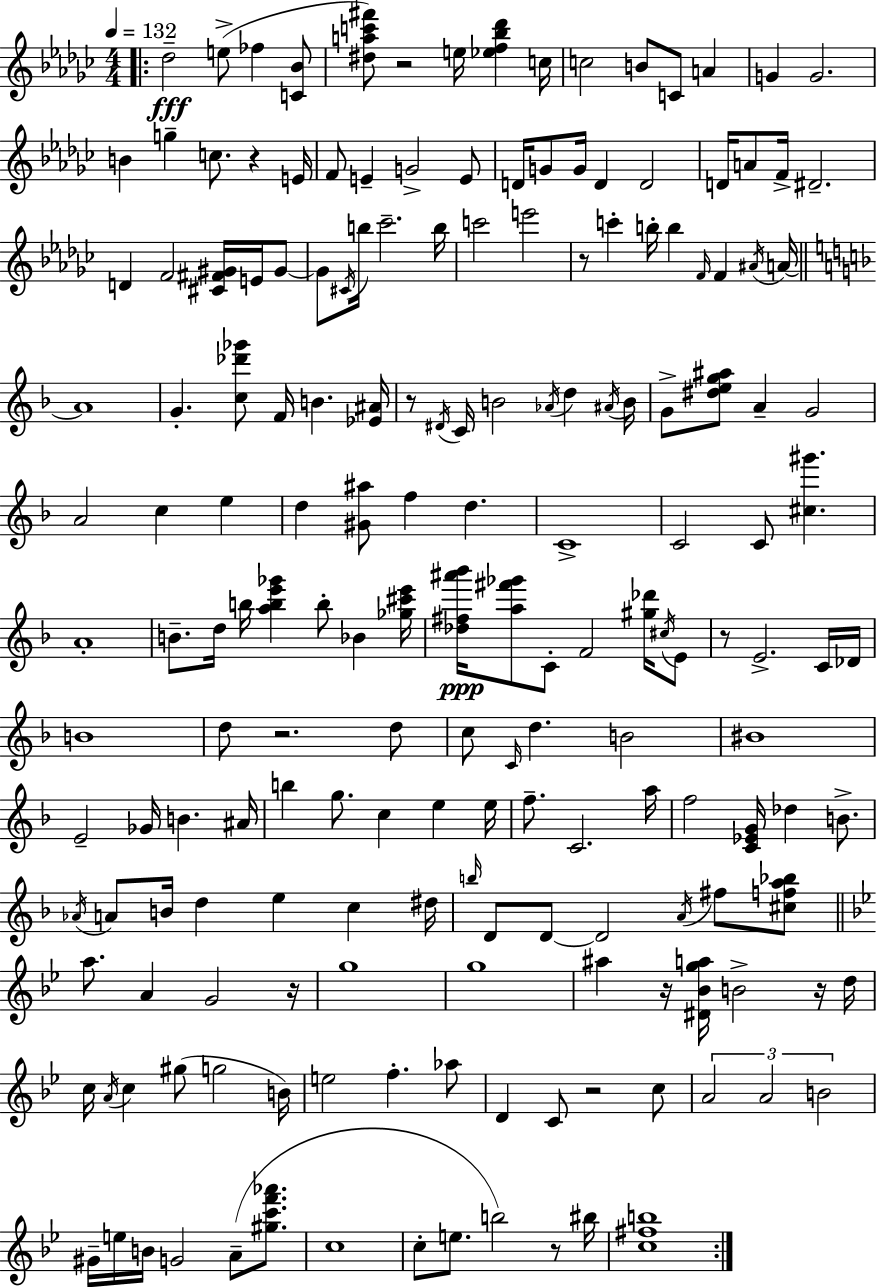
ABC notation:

X:1
T:
M:4/4
L:1/8
Q:1/4=132
K:Ebm
|: !fff!!tenuto!d4 (!accent!=e _f2 [=CB] | [^d=a=c'^f']) z4 =e/2 [_e=fb_d']2 =c/2 | =c4 =B =C =A2 | =G2 =G6 |
=B2 !tenuto!=g2 =c3/2 z2 =E/2 | F !tenuto!=E2 !accent!=G4 =E | =D/2 =G =G/2 =D2 =D4 | =D/2 =A !accent!F/2 !tenuto!^D6 |
=D2 F4 [^C^F^G]/2 =E/2 ^G- | ^G {/^C/2} =b/2 !tenuto!_c'6 =b/2 | =c'4 =e'4 | z .=c'2 .=b/2 =b2 {F/2} F2 {/^A/2} =A/2- ||
K:F
A8 | .G3 [c_d'_g'] F/2 =B3 [_E^A]/2 | z {/^D/2} C/2 =B4 {/_A/2} =d2 {/^A/2} =B/2 | !accent!G [^deg^a] !tenuto!=A2 G4 |
A4 c2 e2 | d2 [^G^a] f2 d3 | !accent!C8 | C4 C [^c^g']3 |
.A8 | !tenuto!=B3/2 d/2 =b/2 [a=be'_g']2 .=b _B2 [_g^c'e']/2 | !ppp![_d^f^a'b']/2 [=a^f'_g'] .C =F4 [^g_d']/2 {/^c/2} E | z !accent!E6 C/2 _D/2 |
=B8 | d z6 d | c {C/2} d3 =B4 | ^B8 |
!tenuto!E4 _G/2 =B3 ^A/2 | =b2 g3/2 c2 e2 e/2 | !tenuto!f3/2 C6 a/2 | f4 [C_EG]/2 _d2 !accent!=B3/2 |
{/_A/2} =A =B/2 d2 e2 c2 ^d/2 | {=b/2} D D- D4 {/A/2} ^f [^c=fa_b] ||
K:Gm
a3/2 A2 G4 z/2 | g8 | g8 | ^a2 z/2 [^DBg=a]/2 !accent!=B4 z/2 =d/2 |
c/2 {/A/2} c2 (^g =g4 =B/2) | =e4 .f3 _a | D2 C z4 c | (3A4 A4 =B4 |
!tenuto!^G/2 =e/2 =B/2 =G4 (!tenuto!A [^gc'f'_a']3/2 | c8 | .c =e3/2 =b4) z ^b/2 | [c^f=b]8 :|